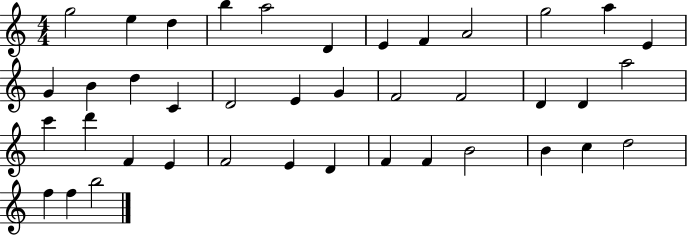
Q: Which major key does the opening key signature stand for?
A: C major